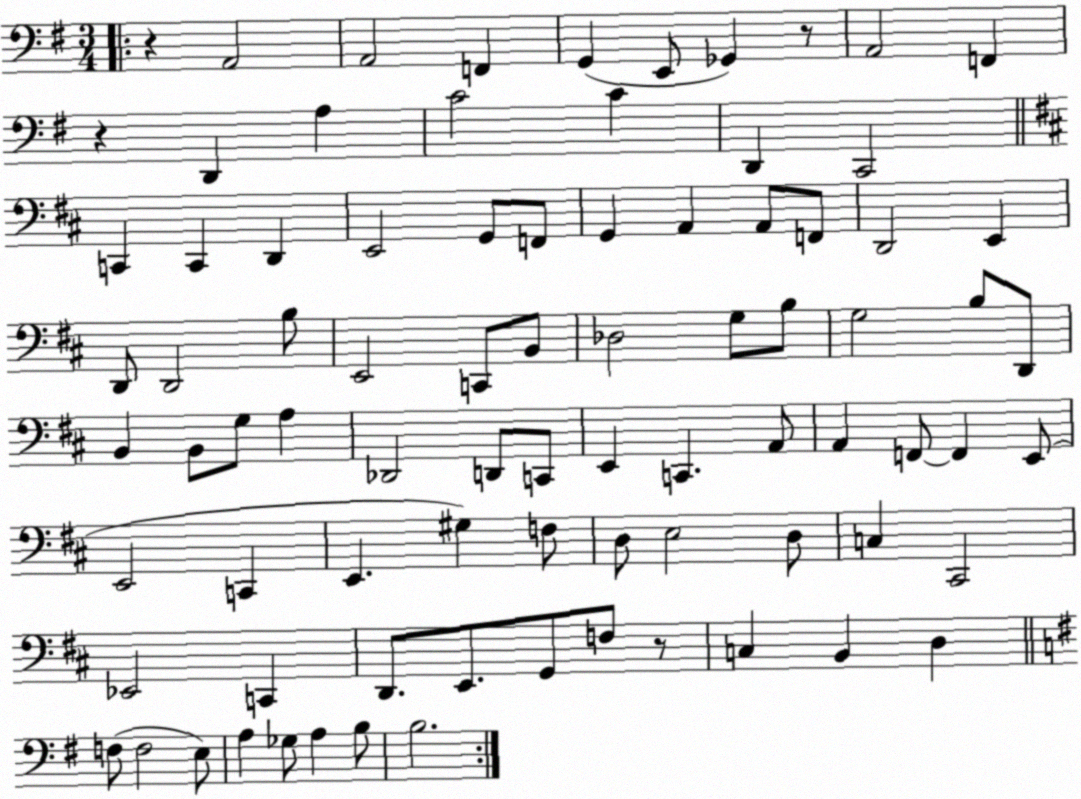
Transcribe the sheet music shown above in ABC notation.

X:1
T:
M:3/4
L:1/8
K:G clef=bass
|: z2 A,,4 | A,,4 =F,,2 | (G,,2 E,, _G,,2) z | A,,4 =F,,2 |
z2 D,,2 A,2 | C4 C2 | D,,2 C,,4 ||
K:D clef=bass
=C,,2 =C,,2 D,,2 | E,,4 G,, =F,, | G,,2 A,,2 A,, =F,, | D,,4 E,,2 |
D,, D,,4 B, | E,,4 =C,, B,, | _D,4 G, B, | G,4 B, D,, |
B,,2 B,, G, A,2 | _D,,4 =D,, =C,, | E,,2 =C,,3 A,, | A,,2 =F,,- =F,,2 (E,, |
E,,4 =C,,2 | E,,3 ^G,2) =F, | D, E,4 D, | =C,2 ^C,,4 |
_E,,4 =C,,2 | D,,3/2 E,,3/2 G,, =F, z | =C,2 B,,2 D,2 ||
K:G clef=bass
(=F, =F,4 E,) | A,2 _G, A,2 B, | B,6 :|